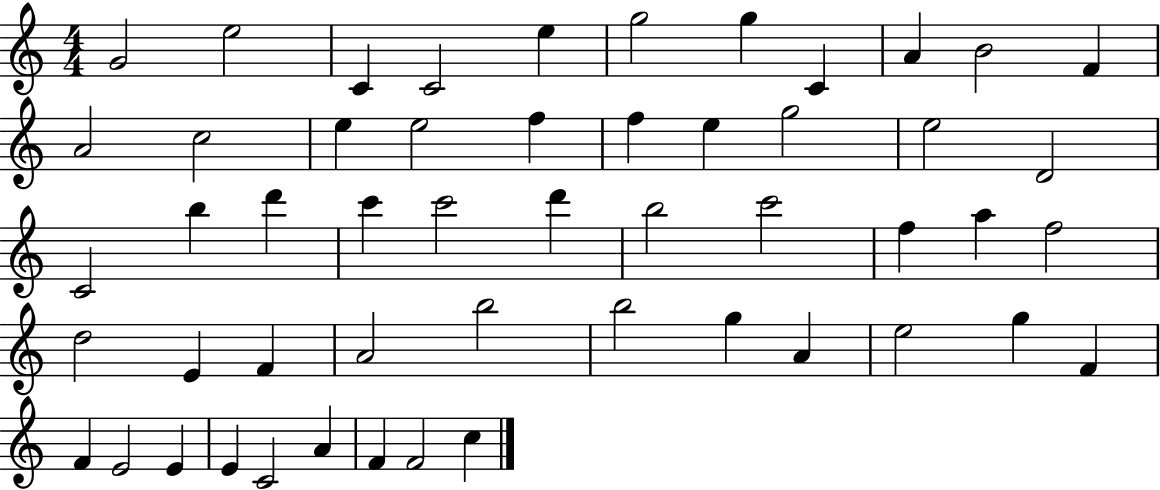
G4/h E5/h C4/q C4/h E5/q G5/h G5/q C4/q A4/q B4/h F4/q A4/h C5/h E5/q E5/h F5/q F5/q E5/q G5/h E5/h D4/h C4/h B5/q D6/q C6/q C6/h D6/q B5/h C6/h F5/q A5/q F5/h D5/h E4/q F4/q A4/h B5/h B5/h G5/q A4/q E5/h G5/q F4/q F4/q E4/h E4/q E4/q C4/h A4/q F4/q F4/h C5/q